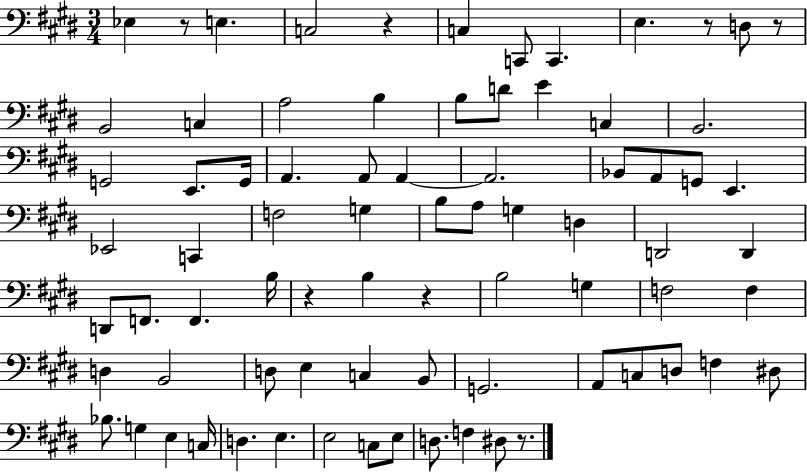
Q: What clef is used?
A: bass